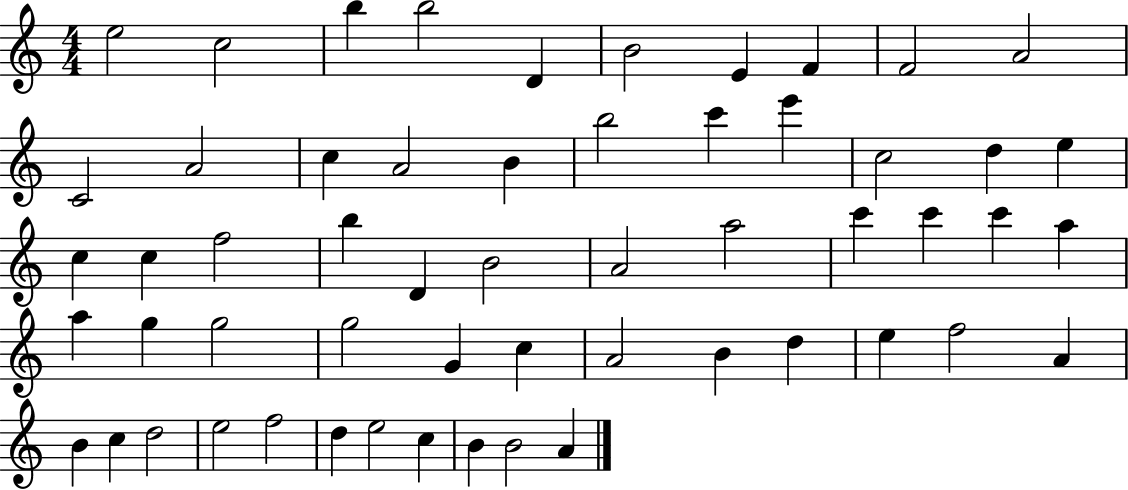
{
  \clef treble
  \numericTimeSignature
  \time 4/4
  \key c \major
  e''2 c''2 | b''4 b''2 d'4 | b'2 e'4 f'4 | f'2 a'2 | \break c'2 a'2 | c''4 a'2 b'4 | b''2 c'''4 e'''4 | c''2 d''4 e''4 | \break c''4 c''4 f''2 | b''4 d'4 b'2 | a'2 a''2 | c'''4 c'''4 c'''4 a''4 | \break a''4 g''4 g''2 | g''2 g'4 c''4 | a'2 b'4 d''4 | e''4 f''2 a'4 | \break b'4 c''4 d''2 | e''2 f''2 | d''4 e''2 c''4 | b'4 b'2 a'4 | \break \bar "|."
}